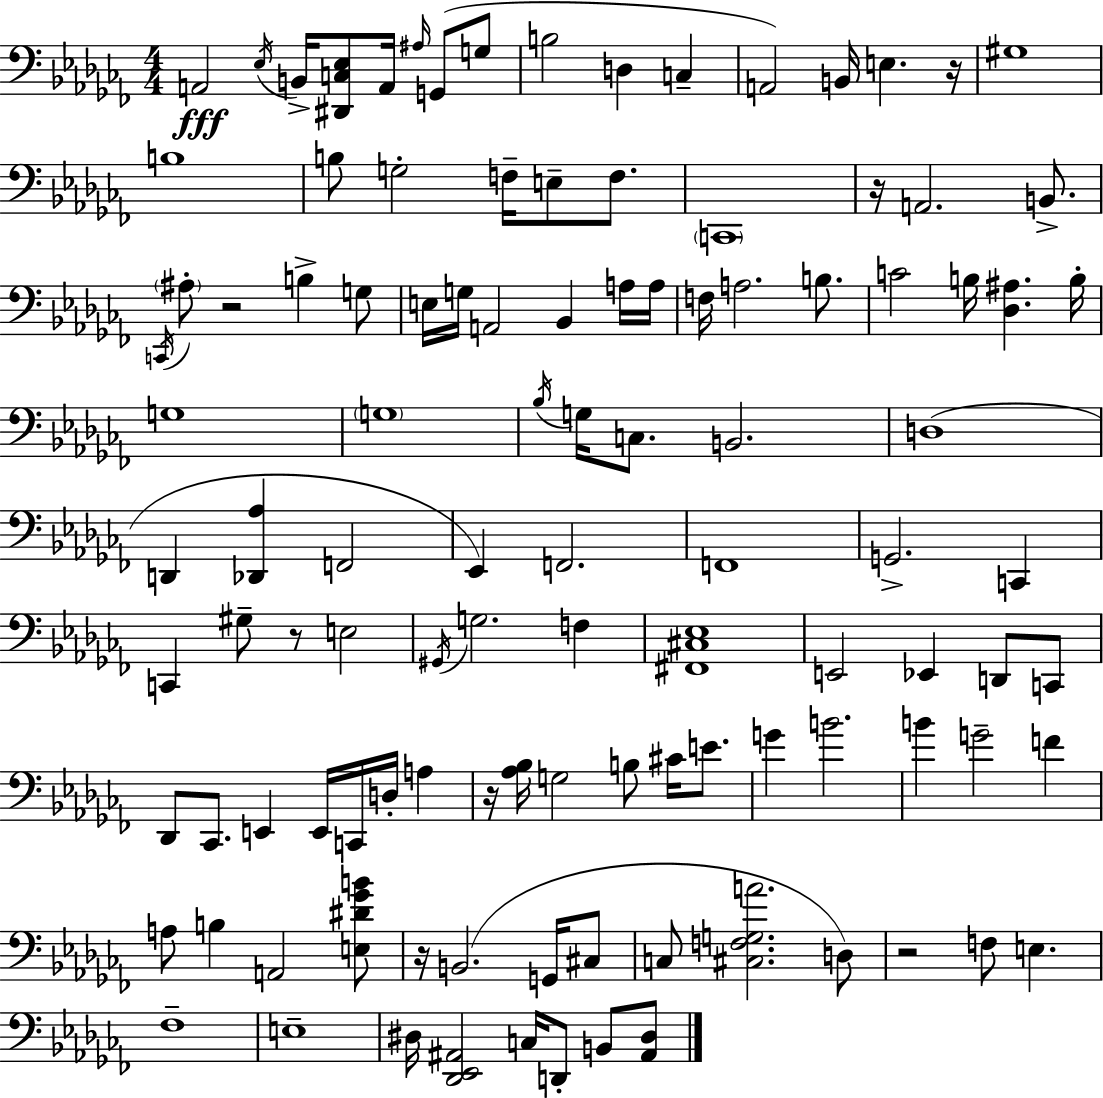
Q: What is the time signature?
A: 4/4